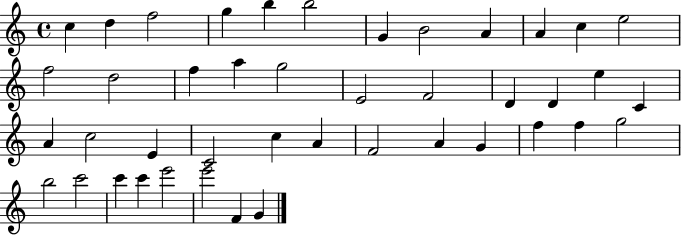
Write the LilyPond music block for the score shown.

{
  \clef treble
  \time 4/4
  \defaultTimeSignature
  \key c \major
  c''4 d''4 f''2 | g''4 b''4 b''2 | g'4 b'2 a'4 | a'4 c''4 e''2 | \break f''2 d''2 | f''4 a''4 g''2 | e'2 f'2 | d'4 d'4 e''4 c'4 | \break a'4 c''2 e'4 | c'2 c''4 a'4 | f'2 a'4 g'4 | f''4 f''4 g''2 | \break b''2 c'''2 | c'''4 c'''4 e'''2 | e'''2 f'4 g'4 | \bar "|."
}